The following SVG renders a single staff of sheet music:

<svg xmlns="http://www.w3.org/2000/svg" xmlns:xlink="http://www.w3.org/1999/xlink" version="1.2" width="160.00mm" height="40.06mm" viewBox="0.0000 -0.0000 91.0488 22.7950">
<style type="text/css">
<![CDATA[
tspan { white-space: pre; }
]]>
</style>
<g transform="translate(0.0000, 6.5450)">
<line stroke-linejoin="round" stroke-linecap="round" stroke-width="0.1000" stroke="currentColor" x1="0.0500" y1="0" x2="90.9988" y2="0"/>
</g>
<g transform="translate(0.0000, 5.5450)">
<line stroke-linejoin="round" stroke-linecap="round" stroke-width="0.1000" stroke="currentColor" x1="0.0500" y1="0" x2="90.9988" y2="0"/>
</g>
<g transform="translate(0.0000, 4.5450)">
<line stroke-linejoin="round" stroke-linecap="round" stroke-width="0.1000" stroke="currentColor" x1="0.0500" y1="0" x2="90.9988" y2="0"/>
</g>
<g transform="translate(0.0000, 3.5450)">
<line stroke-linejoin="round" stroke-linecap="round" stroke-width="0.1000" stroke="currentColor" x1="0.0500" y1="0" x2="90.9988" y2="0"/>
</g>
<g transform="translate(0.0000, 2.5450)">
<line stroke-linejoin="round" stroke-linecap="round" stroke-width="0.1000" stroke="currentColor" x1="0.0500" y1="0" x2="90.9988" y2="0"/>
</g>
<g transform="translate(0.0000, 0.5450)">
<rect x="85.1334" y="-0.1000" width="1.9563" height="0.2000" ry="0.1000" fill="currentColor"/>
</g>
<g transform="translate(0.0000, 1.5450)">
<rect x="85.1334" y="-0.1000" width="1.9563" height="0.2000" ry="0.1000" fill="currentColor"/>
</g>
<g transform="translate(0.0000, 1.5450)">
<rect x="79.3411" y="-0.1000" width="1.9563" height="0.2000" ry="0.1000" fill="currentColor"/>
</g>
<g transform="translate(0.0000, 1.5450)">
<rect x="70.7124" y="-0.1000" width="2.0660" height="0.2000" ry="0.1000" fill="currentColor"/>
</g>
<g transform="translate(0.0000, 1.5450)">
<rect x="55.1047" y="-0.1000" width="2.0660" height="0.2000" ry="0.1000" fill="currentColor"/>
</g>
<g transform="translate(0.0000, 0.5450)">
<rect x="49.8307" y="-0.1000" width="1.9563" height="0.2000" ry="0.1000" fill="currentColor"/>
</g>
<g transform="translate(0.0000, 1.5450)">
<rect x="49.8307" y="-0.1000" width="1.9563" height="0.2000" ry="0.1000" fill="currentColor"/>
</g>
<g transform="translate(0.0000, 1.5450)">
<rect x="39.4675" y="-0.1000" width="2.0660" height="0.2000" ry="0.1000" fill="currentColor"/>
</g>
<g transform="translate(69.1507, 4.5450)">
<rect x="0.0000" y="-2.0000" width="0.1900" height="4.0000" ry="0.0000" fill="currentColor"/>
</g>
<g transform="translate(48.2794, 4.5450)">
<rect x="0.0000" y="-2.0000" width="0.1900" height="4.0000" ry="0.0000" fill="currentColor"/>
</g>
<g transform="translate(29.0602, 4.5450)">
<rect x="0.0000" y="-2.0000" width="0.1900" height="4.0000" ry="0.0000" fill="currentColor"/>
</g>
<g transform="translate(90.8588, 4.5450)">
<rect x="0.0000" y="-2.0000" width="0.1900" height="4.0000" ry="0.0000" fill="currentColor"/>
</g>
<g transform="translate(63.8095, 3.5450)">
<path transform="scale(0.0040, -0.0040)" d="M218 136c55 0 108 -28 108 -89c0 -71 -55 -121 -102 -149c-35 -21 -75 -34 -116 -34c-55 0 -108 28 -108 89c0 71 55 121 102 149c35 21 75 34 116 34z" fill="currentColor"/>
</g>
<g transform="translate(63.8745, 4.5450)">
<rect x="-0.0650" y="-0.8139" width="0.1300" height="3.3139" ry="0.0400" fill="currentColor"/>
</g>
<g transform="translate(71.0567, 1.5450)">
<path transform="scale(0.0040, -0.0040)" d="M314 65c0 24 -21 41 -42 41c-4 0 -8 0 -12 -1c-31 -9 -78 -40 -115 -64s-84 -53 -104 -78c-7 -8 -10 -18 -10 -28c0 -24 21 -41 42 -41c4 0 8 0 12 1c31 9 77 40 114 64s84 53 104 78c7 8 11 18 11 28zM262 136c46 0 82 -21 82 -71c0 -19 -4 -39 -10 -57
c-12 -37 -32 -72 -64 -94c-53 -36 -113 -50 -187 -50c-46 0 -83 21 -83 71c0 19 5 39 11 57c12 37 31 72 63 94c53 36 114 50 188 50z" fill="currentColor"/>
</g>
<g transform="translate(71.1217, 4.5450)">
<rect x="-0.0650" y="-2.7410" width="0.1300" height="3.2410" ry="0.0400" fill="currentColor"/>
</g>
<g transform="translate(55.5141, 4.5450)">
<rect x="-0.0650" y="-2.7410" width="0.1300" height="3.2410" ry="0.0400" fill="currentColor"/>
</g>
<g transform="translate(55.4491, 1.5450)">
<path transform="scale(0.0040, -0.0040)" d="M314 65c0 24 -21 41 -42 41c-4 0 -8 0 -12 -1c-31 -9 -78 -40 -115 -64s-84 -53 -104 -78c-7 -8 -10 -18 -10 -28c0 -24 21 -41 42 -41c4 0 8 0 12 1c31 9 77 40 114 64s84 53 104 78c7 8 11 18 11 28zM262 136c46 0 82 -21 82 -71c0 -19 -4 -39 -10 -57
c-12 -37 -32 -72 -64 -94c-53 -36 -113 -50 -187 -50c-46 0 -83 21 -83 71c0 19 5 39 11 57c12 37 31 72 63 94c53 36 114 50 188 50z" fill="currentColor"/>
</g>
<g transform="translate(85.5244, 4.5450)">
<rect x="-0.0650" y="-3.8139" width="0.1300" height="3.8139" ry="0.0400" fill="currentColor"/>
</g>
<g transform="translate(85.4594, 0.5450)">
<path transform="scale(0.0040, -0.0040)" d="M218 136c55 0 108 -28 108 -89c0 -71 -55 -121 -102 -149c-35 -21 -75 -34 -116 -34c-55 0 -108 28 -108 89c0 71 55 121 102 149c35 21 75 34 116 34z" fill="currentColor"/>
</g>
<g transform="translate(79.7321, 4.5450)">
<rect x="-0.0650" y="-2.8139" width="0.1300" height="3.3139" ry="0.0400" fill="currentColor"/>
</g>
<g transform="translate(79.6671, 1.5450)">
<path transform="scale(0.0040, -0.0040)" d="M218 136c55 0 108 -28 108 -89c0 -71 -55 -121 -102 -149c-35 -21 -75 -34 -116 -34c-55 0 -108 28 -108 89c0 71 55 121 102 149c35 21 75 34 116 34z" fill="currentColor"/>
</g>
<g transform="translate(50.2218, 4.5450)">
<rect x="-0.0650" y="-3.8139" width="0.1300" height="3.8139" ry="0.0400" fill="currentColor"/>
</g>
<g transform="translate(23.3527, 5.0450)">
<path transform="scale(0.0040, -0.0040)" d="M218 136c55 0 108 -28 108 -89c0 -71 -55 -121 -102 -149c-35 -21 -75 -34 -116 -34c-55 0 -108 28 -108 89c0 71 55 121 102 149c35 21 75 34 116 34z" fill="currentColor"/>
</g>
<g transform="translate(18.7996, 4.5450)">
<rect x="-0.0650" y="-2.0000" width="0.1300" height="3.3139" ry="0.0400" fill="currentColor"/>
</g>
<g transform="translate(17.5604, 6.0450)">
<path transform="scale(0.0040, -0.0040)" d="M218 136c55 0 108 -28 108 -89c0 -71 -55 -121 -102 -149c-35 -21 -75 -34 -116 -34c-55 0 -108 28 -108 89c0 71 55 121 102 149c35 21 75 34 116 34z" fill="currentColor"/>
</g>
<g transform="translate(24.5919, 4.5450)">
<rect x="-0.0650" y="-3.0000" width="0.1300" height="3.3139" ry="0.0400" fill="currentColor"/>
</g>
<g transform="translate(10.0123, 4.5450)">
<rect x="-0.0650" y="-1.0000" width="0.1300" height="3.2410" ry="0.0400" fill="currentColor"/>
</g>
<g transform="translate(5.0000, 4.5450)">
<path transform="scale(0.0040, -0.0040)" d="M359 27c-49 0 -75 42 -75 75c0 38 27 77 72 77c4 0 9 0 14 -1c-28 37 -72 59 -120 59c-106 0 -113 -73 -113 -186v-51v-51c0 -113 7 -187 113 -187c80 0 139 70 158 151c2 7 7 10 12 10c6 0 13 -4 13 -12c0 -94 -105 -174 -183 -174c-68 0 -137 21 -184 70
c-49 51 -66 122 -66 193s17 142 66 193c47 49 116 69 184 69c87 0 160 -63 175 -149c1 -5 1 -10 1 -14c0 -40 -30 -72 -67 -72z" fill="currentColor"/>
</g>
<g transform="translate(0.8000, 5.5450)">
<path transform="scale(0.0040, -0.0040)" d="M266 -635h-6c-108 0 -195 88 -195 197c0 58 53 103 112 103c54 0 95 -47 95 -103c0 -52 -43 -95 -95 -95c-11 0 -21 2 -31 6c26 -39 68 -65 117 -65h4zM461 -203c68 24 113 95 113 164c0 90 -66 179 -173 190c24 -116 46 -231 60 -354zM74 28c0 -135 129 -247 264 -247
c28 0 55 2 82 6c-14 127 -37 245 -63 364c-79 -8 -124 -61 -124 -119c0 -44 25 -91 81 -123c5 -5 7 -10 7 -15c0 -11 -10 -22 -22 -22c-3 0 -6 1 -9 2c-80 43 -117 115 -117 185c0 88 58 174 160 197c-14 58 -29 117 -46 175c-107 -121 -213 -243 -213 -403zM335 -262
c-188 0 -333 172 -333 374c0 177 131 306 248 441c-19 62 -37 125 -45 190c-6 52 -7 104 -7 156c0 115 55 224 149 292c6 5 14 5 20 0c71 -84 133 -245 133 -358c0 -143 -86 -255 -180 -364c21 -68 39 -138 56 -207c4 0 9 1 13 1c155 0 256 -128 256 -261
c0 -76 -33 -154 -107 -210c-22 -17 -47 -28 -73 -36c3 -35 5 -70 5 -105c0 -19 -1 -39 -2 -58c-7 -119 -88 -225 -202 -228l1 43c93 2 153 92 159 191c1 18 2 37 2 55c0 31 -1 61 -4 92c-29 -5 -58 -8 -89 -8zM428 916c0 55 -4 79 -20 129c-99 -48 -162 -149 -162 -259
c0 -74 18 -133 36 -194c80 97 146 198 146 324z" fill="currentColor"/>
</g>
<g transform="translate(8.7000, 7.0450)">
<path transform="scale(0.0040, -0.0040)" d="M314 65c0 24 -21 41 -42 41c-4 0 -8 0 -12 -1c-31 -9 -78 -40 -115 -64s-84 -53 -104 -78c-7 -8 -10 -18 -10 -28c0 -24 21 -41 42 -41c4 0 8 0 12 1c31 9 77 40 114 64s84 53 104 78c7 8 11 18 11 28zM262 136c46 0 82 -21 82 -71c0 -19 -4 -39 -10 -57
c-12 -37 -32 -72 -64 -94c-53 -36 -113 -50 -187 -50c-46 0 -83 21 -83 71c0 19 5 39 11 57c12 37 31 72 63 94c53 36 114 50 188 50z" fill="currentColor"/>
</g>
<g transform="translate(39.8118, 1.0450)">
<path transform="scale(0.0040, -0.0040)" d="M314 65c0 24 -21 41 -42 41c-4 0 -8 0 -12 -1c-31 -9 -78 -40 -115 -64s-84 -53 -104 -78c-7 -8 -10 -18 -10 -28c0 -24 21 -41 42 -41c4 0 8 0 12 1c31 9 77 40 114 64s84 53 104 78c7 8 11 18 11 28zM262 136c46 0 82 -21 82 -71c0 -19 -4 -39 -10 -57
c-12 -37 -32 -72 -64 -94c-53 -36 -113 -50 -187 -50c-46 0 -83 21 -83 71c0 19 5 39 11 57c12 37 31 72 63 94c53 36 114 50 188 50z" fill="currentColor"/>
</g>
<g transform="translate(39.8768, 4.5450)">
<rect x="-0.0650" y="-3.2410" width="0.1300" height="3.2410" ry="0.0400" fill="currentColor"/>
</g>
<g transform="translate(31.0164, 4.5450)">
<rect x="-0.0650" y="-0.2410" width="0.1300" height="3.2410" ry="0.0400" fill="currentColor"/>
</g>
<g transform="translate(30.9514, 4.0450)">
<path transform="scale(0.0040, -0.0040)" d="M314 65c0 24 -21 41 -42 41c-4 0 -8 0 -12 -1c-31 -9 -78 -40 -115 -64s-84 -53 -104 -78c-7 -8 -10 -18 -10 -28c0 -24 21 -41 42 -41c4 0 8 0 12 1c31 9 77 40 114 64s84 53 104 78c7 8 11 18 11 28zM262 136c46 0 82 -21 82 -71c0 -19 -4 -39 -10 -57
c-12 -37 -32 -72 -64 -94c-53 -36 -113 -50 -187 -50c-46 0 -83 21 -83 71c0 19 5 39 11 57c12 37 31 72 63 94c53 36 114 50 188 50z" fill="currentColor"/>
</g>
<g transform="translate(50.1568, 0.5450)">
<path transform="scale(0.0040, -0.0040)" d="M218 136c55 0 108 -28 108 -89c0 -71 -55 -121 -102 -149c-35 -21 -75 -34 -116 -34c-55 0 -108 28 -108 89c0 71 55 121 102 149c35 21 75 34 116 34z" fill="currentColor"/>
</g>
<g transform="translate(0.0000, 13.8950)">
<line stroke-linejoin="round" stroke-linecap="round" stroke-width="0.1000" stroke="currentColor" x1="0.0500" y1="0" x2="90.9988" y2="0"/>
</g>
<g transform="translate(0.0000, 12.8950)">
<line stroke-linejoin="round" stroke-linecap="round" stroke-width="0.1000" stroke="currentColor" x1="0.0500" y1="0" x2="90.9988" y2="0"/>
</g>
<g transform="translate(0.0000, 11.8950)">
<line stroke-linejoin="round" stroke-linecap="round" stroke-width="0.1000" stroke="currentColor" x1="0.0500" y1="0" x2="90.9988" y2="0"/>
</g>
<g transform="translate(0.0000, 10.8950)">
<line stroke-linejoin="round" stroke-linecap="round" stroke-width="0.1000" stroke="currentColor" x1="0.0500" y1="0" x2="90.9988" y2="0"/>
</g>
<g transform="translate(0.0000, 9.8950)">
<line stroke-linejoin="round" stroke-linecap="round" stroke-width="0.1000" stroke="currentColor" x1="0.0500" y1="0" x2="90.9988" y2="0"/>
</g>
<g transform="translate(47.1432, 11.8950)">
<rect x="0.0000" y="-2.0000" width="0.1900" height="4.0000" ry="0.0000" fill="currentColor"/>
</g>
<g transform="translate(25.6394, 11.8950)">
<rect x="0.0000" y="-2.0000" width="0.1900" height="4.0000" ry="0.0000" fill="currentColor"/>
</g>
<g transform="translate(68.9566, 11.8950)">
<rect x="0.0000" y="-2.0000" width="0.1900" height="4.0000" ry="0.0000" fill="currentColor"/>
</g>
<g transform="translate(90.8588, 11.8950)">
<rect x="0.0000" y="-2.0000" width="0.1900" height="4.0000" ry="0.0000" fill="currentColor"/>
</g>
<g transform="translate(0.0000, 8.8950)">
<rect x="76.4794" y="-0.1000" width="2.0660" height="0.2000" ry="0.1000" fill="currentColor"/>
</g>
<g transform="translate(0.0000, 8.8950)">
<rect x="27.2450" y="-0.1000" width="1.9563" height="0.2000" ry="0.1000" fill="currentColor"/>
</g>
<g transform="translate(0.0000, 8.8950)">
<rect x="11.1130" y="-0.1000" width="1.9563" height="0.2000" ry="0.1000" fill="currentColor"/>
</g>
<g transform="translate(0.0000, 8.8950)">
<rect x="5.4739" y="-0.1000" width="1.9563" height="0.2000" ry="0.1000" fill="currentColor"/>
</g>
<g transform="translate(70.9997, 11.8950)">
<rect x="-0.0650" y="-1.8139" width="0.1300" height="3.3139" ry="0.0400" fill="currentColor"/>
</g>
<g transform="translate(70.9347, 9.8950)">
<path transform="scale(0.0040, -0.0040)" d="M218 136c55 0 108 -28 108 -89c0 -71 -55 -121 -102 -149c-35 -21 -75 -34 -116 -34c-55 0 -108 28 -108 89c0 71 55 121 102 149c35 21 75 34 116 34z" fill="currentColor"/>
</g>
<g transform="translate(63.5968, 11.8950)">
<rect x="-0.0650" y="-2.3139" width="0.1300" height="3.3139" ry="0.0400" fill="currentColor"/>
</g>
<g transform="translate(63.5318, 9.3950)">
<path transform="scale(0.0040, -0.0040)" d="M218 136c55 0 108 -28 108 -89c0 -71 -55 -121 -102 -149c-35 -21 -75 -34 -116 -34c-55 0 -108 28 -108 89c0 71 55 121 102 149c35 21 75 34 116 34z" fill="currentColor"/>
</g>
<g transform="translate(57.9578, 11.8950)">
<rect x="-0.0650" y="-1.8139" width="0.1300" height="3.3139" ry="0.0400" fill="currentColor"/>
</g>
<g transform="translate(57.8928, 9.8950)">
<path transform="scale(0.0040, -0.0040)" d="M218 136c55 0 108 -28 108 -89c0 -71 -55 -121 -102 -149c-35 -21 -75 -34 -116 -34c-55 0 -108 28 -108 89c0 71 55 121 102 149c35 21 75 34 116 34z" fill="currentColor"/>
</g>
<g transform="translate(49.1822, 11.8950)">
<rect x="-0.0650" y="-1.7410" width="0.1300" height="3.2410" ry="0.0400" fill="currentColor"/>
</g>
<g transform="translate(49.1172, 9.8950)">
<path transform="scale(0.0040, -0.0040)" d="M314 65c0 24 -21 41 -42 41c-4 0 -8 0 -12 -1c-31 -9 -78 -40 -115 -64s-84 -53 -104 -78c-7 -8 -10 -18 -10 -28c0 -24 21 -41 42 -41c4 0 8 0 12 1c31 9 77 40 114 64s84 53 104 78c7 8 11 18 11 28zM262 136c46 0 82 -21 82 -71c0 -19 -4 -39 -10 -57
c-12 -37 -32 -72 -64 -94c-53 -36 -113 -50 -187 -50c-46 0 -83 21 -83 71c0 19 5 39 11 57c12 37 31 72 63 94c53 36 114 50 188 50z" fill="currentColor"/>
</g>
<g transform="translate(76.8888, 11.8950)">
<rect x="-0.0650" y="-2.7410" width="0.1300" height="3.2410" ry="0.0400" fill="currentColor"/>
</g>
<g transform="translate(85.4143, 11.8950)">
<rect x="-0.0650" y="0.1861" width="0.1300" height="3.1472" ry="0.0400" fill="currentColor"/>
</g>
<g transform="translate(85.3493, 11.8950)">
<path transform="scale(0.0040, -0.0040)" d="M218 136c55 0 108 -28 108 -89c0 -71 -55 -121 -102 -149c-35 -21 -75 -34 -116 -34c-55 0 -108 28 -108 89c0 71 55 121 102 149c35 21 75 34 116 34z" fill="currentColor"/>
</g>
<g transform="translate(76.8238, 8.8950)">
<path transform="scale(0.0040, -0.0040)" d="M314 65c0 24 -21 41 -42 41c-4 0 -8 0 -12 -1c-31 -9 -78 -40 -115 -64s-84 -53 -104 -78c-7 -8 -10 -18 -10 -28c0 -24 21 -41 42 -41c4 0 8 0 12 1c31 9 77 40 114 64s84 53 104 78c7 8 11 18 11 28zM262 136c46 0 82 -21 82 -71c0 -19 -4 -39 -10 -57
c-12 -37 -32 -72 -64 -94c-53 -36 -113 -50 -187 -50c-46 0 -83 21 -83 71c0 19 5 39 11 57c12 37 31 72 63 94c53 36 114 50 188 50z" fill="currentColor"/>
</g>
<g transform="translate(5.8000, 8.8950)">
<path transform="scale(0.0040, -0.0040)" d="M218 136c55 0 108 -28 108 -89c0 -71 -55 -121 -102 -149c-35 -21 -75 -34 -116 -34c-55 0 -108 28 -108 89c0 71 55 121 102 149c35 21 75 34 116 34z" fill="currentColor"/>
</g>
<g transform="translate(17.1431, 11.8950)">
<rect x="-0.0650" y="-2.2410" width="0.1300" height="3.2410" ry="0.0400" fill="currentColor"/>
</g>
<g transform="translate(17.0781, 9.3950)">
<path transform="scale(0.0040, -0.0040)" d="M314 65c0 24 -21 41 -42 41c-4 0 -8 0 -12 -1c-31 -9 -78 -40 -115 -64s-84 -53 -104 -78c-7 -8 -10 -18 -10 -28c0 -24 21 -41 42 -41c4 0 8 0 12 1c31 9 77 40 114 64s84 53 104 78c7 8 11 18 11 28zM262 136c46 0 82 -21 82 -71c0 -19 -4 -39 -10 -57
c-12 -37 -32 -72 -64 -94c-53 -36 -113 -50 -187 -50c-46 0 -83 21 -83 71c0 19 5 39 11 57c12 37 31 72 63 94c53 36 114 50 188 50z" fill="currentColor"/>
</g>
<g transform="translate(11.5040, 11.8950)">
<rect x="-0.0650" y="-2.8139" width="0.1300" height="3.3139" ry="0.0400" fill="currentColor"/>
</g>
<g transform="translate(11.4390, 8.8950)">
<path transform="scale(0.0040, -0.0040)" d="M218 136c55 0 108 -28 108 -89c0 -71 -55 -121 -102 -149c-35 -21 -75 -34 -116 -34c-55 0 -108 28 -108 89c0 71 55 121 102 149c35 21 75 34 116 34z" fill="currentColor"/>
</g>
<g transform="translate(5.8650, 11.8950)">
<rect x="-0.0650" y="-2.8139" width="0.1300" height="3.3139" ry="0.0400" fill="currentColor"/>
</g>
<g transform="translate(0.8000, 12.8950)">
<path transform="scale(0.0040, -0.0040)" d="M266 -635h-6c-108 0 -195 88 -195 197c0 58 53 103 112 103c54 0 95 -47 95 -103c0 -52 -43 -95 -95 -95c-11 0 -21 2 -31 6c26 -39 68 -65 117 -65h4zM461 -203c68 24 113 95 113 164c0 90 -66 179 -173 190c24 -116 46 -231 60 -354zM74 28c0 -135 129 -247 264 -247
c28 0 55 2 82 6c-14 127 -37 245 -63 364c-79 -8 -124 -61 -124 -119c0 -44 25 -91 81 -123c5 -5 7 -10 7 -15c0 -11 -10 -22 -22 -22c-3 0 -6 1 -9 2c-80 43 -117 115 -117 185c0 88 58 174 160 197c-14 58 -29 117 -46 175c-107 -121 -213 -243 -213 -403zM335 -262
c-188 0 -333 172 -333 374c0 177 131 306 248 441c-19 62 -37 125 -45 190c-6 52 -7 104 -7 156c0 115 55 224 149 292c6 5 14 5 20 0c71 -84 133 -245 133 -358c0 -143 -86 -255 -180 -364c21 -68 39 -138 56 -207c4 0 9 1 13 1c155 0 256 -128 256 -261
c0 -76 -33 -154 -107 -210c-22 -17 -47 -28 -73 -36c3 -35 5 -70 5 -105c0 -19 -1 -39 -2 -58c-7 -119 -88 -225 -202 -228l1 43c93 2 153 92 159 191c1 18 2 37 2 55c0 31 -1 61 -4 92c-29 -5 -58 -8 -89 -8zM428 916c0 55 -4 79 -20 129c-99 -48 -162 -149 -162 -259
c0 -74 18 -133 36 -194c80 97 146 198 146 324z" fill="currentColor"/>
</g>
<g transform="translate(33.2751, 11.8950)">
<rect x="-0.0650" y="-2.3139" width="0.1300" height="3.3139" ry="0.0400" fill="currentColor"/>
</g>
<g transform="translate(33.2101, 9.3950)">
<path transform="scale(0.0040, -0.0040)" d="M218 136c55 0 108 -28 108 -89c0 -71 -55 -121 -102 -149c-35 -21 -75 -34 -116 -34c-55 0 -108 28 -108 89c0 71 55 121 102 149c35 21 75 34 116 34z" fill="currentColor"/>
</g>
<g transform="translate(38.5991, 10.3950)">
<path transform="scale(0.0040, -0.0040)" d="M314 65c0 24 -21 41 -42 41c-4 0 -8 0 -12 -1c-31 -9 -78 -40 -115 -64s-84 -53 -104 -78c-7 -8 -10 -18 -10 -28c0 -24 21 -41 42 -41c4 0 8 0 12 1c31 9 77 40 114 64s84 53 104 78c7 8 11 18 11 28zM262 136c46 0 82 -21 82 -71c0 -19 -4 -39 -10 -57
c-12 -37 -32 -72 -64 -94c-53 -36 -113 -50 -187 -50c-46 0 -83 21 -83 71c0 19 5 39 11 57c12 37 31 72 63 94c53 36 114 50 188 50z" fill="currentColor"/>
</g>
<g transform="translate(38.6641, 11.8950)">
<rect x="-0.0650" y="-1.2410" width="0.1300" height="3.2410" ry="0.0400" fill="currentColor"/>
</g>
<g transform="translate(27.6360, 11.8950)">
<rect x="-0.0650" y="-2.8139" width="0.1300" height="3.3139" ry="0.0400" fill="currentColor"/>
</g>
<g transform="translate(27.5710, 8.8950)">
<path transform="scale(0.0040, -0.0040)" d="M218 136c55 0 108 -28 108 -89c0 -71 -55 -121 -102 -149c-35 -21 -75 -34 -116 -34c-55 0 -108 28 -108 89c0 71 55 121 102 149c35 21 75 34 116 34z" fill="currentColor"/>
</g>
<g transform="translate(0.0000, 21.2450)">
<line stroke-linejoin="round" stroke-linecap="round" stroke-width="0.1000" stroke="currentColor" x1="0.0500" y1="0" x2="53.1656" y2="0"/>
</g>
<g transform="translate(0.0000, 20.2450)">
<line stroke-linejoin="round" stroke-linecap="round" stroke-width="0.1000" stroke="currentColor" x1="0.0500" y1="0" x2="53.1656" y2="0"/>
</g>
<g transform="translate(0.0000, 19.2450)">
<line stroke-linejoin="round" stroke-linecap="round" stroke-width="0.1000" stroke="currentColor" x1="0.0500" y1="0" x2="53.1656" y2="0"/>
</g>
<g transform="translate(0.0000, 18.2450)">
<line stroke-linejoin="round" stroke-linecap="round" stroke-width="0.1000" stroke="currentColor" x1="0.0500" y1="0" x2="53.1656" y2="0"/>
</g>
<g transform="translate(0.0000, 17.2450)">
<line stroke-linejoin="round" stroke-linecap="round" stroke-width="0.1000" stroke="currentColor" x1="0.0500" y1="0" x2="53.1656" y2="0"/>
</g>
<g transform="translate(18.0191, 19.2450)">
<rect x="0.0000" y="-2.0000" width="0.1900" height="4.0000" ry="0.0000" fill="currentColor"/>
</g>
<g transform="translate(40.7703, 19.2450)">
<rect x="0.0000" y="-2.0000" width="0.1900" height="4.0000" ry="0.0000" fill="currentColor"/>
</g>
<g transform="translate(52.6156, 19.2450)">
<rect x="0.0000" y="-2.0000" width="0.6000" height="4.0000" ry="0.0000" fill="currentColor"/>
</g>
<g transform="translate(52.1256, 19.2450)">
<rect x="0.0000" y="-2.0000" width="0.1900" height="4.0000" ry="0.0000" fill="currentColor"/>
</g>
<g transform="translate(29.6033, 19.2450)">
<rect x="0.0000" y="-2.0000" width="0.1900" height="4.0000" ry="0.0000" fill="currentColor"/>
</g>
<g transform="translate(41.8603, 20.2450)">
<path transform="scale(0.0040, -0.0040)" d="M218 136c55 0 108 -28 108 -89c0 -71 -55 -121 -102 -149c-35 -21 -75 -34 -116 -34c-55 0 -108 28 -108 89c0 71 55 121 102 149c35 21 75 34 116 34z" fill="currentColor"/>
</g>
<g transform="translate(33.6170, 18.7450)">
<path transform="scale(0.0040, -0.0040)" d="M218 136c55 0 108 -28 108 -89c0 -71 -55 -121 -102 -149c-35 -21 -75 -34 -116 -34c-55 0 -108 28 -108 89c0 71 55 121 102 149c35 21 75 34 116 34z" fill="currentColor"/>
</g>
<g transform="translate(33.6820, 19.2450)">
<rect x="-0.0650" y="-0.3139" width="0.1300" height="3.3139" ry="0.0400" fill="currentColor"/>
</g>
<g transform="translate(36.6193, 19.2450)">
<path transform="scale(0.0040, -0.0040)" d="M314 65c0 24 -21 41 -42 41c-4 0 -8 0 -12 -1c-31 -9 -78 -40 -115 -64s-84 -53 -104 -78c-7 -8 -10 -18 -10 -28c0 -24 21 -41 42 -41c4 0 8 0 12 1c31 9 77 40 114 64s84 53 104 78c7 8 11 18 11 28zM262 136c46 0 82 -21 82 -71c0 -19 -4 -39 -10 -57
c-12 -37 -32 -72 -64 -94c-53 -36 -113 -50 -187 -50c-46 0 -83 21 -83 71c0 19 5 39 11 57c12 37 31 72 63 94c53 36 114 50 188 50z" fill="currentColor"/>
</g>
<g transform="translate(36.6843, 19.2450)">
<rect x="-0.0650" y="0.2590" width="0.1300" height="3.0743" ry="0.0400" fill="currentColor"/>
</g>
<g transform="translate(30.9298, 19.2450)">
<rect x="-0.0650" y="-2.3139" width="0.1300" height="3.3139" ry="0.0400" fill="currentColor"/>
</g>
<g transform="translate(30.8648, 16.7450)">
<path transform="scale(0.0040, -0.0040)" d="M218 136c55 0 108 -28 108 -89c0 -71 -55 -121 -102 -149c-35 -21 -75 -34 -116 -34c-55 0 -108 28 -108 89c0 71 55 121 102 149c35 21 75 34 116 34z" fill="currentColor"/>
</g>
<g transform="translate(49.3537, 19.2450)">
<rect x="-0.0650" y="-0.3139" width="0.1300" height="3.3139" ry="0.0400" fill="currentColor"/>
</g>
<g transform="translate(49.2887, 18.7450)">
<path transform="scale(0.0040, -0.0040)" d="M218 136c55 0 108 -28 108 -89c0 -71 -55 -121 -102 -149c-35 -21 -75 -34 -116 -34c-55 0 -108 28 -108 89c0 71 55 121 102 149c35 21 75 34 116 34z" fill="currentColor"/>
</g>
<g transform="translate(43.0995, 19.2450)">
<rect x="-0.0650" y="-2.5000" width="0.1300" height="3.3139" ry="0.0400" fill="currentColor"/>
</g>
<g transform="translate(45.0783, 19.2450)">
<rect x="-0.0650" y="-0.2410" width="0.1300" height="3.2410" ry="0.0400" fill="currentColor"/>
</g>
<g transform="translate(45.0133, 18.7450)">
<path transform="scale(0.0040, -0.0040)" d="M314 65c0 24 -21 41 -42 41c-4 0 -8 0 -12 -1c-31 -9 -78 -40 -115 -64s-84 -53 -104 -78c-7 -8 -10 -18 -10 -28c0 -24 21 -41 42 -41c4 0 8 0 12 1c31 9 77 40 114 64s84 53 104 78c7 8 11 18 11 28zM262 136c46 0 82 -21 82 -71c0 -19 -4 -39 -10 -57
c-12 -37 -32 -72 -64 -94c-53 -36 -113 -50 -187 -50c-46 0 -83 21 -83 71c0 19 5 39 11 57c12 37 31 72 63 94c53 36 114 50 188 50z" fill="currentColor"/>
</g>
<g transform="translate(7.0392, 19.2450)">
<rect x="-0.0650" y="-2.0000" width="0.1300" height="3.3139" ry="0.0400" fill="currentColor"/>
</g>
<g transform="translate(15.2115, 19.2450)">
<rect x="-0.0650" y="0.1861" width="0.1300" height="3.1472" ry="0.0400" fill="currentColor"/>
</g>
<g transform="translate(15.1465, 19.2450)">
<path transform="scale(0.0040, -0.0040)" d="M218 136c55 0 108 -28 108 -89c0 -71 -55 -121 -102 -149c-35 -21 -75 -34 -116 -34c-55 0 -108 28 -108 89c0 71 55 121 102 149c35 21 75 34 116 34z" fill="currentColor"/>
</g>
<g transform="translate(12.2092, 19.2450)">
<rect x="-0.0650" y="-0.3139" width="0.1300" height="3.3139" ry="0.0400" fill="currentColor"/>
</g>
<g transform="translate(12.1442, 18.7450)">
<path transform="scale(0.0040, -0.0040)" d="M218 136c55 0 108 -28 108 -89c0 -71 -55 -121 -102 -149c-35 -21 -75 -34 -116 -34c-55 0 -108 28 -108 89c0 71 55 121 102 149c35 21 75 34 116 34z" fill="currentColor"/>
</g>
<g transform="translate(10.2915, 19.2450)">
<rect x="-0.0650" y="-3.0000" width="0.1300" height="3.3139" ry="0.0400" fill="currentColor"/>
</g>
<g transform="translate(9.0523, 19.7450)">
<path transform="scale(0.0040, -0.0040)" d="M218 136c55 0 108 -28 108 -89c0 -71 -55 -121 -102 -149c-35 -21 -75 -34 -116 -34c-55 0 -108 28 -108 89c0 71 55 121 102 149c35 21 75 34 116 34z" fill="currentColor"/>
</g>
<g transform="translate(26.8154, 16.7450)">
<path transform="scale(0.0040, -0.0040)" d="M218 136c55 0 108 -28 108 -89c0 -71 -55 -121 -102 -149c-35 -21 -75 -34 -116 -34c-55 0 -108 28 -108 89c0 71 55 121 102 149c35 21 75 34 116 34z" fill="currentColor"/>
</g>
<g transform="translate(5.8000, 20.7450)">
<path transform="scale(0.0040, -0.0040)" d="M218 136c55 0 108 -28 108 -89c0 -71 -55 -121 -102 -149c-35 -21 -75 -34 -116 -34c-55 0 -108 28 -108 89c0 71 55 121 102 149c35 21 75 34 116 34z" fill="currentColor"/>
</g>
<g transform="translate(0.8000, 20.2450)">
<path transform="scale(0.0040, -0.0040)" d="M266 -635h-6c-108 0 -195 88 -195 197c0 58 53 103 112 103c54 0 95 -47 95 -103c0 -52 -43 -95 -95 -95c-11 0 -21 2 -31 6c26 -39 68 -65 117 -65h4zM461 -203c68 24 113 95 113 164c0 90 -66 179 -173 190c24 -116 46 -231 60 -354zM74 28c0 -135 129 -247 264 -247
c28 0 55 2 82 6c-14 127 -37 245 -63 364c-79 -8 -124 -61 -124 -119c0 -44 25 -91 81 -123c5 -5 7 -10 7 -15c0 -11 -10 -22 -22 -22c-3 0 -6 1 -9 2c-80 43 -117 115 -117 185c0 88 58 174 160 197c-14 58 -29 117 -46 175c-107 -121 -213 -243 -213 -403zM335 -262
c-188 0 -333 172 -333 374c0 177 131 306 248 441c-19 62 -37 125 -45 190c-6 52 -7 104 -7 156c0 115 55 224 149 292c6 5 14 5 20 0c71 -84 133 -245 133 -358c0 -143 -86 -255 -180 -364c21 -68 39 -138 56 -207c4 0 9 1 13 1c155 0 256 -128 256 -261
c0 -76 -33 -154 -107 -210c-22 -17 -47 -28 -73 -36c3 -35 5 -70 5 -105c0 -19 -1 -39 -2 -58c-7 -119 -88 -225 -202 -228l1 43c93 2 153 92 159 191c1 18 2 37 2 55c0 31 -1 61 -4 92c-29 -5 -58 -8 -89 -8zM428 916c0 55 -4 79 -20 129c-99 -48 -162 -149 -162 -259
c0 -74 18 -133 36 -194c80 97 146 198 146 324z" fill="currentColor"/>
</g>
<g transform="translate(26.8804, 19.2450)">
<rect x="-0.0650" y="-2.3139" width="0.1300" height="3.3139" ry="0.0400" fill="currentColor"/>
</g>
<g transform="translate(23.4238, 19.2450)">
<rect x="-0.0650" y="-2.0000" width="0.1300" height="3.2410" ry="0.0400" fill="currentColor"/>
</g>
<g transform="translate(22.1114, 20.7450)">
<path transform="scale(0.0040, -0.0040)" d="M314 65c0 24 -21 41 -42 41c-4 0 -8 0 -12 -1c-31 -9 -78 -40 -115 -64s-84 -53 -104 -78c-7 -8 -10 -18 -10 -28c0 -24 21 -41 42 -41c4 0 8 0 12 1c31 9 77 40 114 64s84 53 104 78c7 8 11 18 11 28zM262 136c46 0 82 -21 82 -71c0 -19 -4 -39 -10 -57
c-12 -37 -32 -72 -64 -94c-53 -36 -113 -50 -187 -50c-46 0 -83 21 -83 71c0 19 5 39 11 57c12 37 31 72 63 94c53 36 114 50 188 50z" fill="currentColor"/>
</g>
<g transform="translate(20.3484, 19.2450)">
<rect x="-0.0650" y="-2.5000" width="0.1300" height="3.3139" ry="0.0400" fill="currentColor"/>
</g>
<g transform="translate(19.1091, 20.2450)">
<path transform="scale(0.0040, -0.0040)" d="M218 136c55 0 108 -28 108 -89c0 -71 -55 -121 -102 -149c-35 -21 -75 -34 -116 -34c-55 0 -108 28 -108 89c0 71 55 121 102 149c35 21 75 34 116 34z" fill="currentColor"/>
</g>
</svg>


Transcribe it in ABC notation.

X:1
T:
M:C
L:1/8
K:C
D4 F2 A2 | c4 b4 | c'2 a4 d2 | a4 a2 c'2 |
a2 a2 g4 | a2 g2 e4 | f4 f2 g2 | f2 a4 B2 |
F2 A2 c2 B2 | G2 F4 g2 | g2 c2 B4 | G2 c4 c2 |]